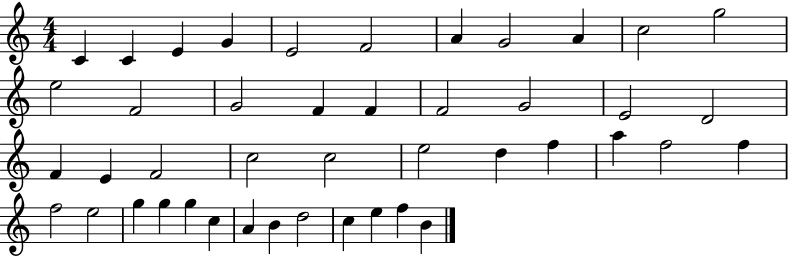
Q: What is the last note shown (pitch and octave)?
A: B4